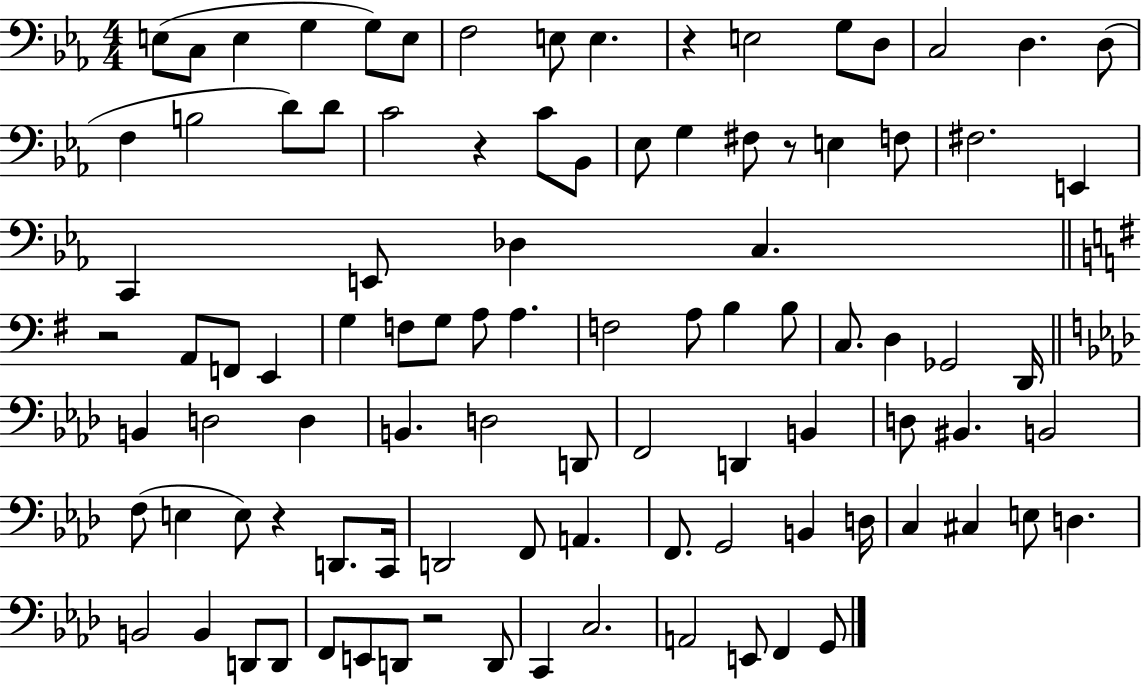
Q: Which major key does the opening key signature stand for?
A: Eb major